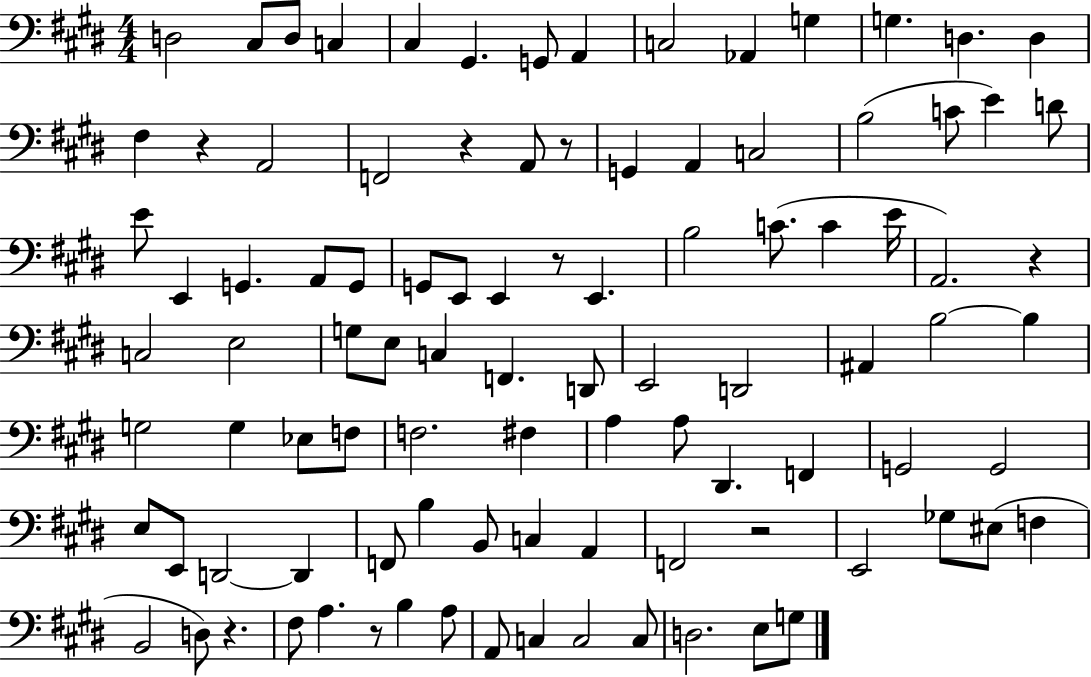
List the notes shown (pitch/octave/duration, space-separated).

D3/h C#3/e D3/e C3/q C#3/q G#2/q. G2/e A2/q C3/h Ab2/q G3/q G3/q. D3/q. D3/q F#3/q R/q A2/h F2/h R/q A2/e R/e G2/q A2/q C3/h B3/h C4/e E4/q D4/e E4/e E2/q G2/q. A2/e G2/e G2/e E2/e E2/q R/e E2/q. B3/h C4/e. C4/q E4/s A2/h. R/q C3/h E3/h G3/e E3/e C3/q F2/q. D2/e E2/h D2/h A#2/q B3/h B3/q G3/h G3/q Eb3/e F3/e F3/h. F#3/q A3/q A3/e D#2/q. F2/q G2/h G2/h E3/e E2/e D2/h D2/q F2/e B3/q B2/e C3/q A2/q F2/h R/h E2/h Gb3/e E#3/e F3/q B2/h D3/e R/q. F#3/e A3/q. R/e B3/q A3/e A2/e C3/q C3/h C3/e D3/h. E3/e G3/e